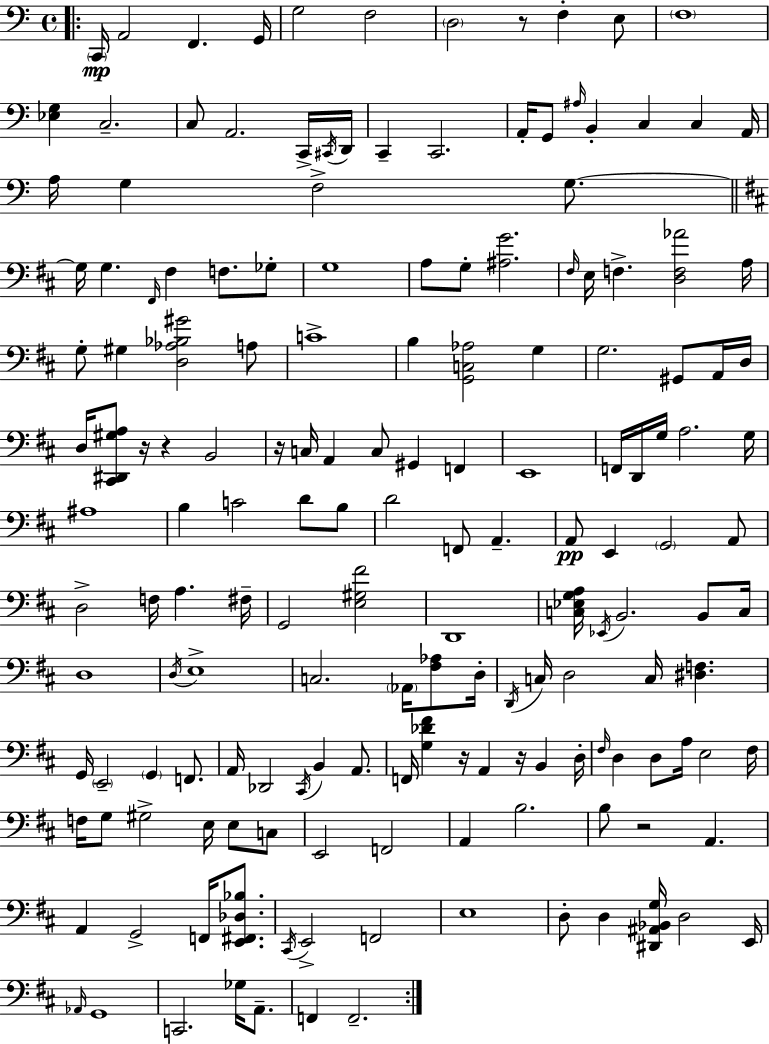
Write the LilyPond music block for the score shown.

{
  \clef bass
  \time 4/4
  \defaultTimeSignature
  \key c \major
  \repeat volta 2 { \bar ".|:" \parenthesize c,16\mp a,2 f,4. g,16 | g2 f2 | \parenthesize d2 r8 f4-. e8 | \parenthesize f1 | \break <ees g>4 c2.-- | c8 a,2. c,16-> \acciaccatura { cis,16 } d,16 | c,4-- c,2. | a,16-. g,8 \grace { ais16 } b,4-. c4 c4 a,16 | \break a16 g4 f2-> g8.~ | \bar "||" \break \key b \minor g16 g4. \grace { fis,16 } fis4 f8. ges8-. | g1 | a8 g8-. <ais g'>2. | \grace { fis16 } e16 f4.-> <d f aes'>2 a16 | \break g8-. gis4 <d aes bes gis'>2 a8 | c'1-> | b4 <g, c aes>2 g4 | g2. gis,8 a,16 d16 | \break d16 <cis, dis, gis a>8 r16 r4 b,2 | r16 c16 a,4 c8 gis,4 f,4 | e,1 | f,16 d,16 g16 a2. g16 | \break ais1 | b4 c'2 d'8 b8 | d'2 f,8 a,4.-- | a,8\pp e,4 \parenthesize g,2 a,8 | \break d2-> f16 a4. fis16-- | g,2 <e gis fis'>2 | d,1 | <c ees g a>16 \acciaccatura { ees,16 } b,2. b,8 c16 | \break d1 | \acciaccatura { d16 } e1-> | c2. \parenthesize aes,16 <fis aes>8 d16-. | \acciaccatura { d,16 } c16 d2 c16 <dis f>4. | \break g,16 \parenthesize e,2-- \parenthesize g,4 f,8. | a,16 des,2 \acciaccatura { cis,16 } b,4 a,8. | f,16 <g des' fis'>4 r16 a,4 r16 b,4 d16-. | \grace { fis16 } d4 d8 a16 e2 fis16 | \break f16 g8 gis2-> e16 e8 c8 | e,2 f,2 | a,4 b2. | b8 r2 a,4. | \break a,4 g,2-> f,16 <e, fis, des bes>8. | \acciaccatura { cis,16 } e,2-> f,2 | e1 | d8-. d4 <dis, ais, bes, g>16 d2 e,16 | \break \grace { aes,16 } g,1 | c,2. ges16 a,8.-- | f,4 f,2.-- | }
}